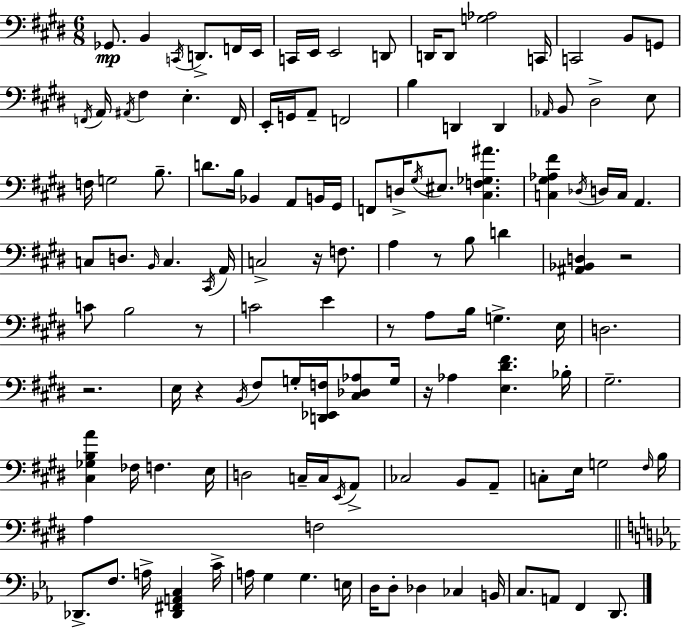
Gb2/e. B2/q {C2/s} D2/e. F2/s E2/s C2/s E2/s E2/h D2/e D2/s D2/e [G3,Ab3]/h C2/s C2/h B2/e G2/e {F2/s} A2/s {A#2/s} F#3/q E3/q. F2/s E2/s G2/s A2/e F2/h B3/q D2/q D2/q {Ab2/s} B2/e D#3/h E3/e F3/s G3/h B3/e. D4/e. B3/s Bb2/q A2/e B2/s G#2/s F2/e D3/s {G#3/s} E#3/e. [C#3,F3,Gb3,A#4]/q. [C3,G#3,Ab3,F#4]/q {Db3/s} D3/s C3/s A2/q. C3/e D3/e. {B2/s} C3/q. {C#2/s} A2/s C3/h R/s F3/e. A3/q R/e B3/e D4/q [A#2,Bb2,D3]/q R/h C4/e B3/h R/e C4/h E4/q R/e A3/e B3/s G3/q. E3/s D3/h. R/h. E3/s R/q {B2/s} F#3/e G3/s [D2,Eb2,F3]/s [C#3,Db3,Ab3]/e G3/s R/s Ab3/q [E3,D#4,F#4]/q. Bb3/s G#3/h. [C#3,Gb3,B3,A4]/q Fb3/s F3/q. E3/s D3/h C3/s C3/s {E2/s} A2/e Cb3/h B2/e A2/e C3/e E3/s G3/h {F#3/s} B3/s A3/q F3/h Db2/e. F3/e. A3/s [Db2,F#2,A2,C3]/q C4/s A3/s G3/q G3/q. E3/s D3/s D3/e Db3/q Cb3/q B2/s C3/e. A2/e F2/q D2/e.